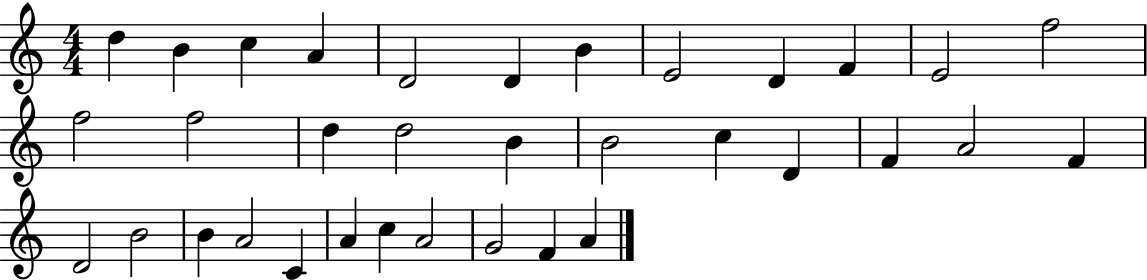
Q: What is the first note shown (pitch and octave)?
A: D5